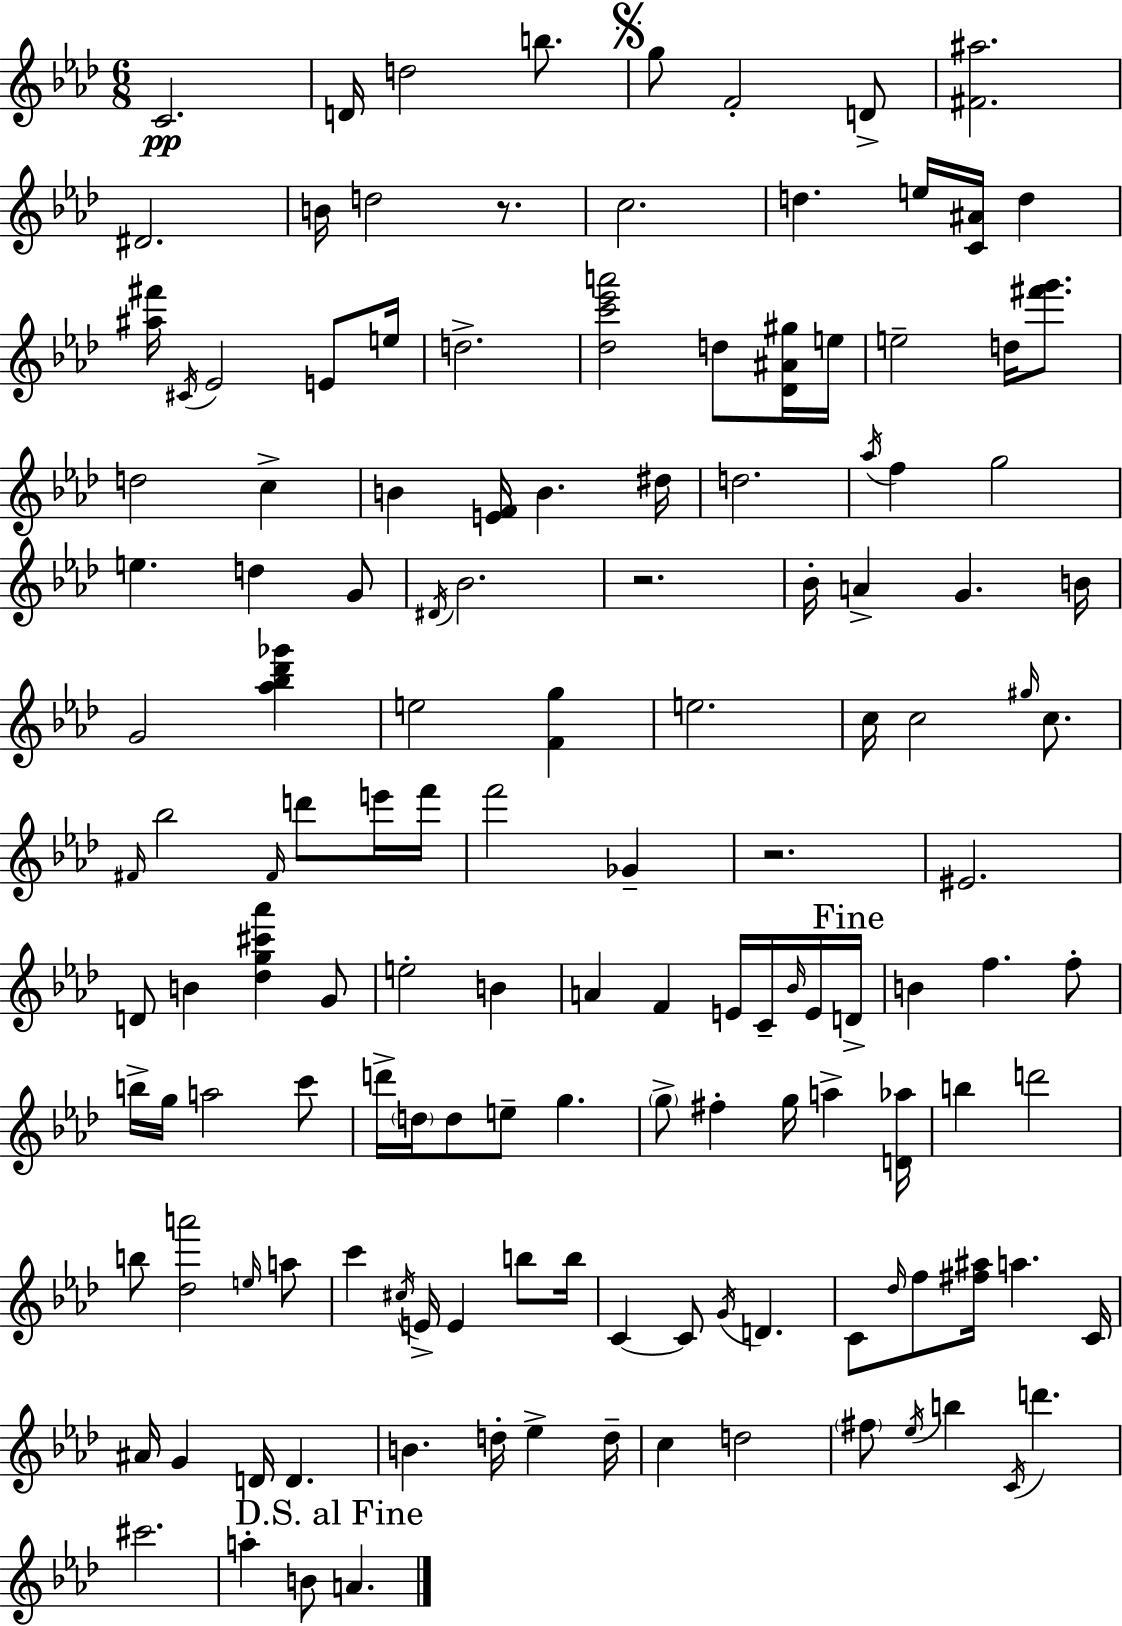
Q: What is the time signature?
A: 6/8